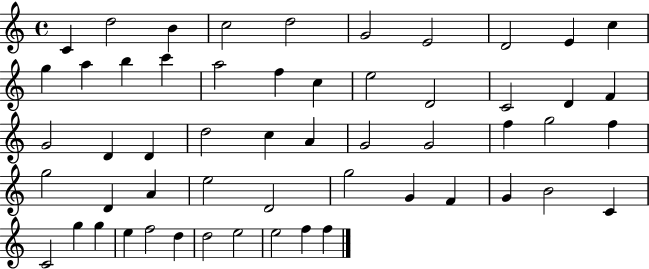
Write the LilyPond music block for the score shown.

{
  \clef treble
  \time 4/4
  \defaultTimeSignature
  \key c \major
  c'4 d''2 b'4 | c''2 d''2 | g'2 e'2 | d'2 e'4 c''4 | \break g''4 a''4 b''4 c'''4 | a''2 f''4 c''4 | e''2 d'2 | c'2 d'4 f'4 | \break g'2 d'4 d'4 | d''2 c''4 a'4 | g'2 g'2 | f''4 g''2 f''4 | \break g''2 d'4 a'4 | e''2 d'2 | g''2 g'4 f'4 | g'4 b'2 c'4 | \break c'2 g''4 g''4 | e''4 f''2 d''4 | d''2 e''2 | e''2 f''4 f''4 | \break \bar "|."
}